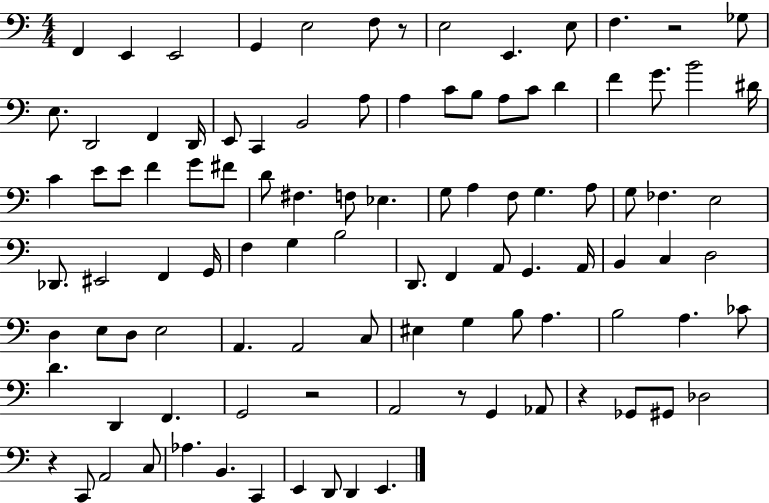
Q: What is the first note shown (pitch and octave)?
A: F2